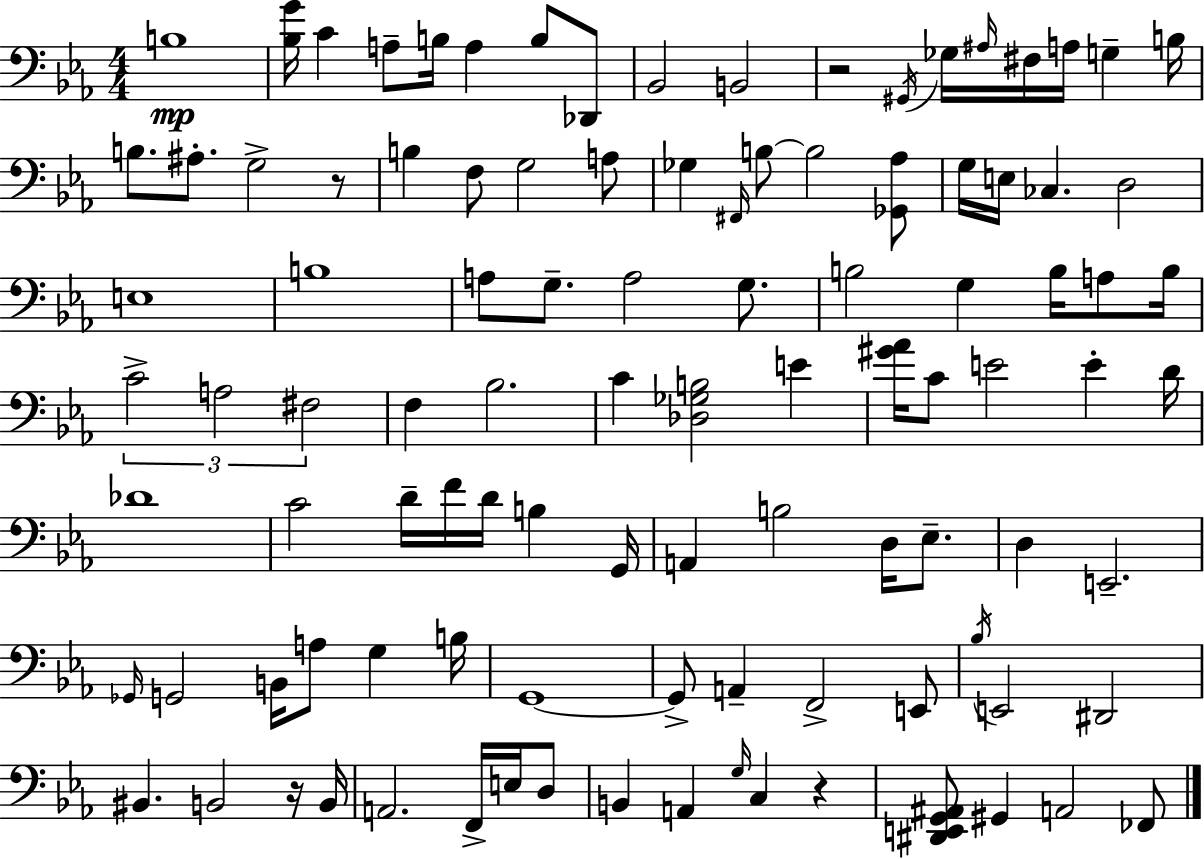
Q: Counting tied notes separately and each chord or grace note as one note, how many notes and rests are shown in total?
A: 103